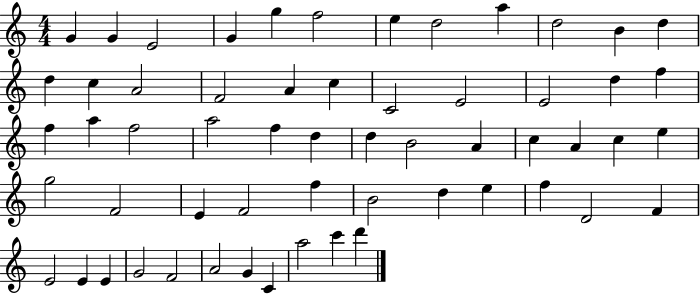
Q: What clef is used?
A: treble